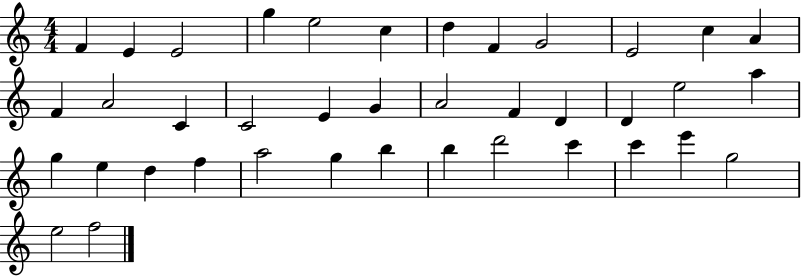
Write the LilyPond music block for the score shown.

{
  \clef treble
  \numericTimeSignature
  \time 4/4
  \key c \major
  f'4 e'4 e'2 | g''4 e''2 c''4 | d''4 f'4 g'2 | e'2 c''4 a'4 | \break f'4 a'2 c'4 | c'2 e'4 g'4 | a'2 f'4 d'4 | d'4 e''2 a''4 | \break g''4 e''4 d''4 f''4 | a''2 g''4 b''4 | b''4 d'''2 c'''4 | c'''4 e'''4 g''2 | \break e''2 f''2 | \bar "|."
}